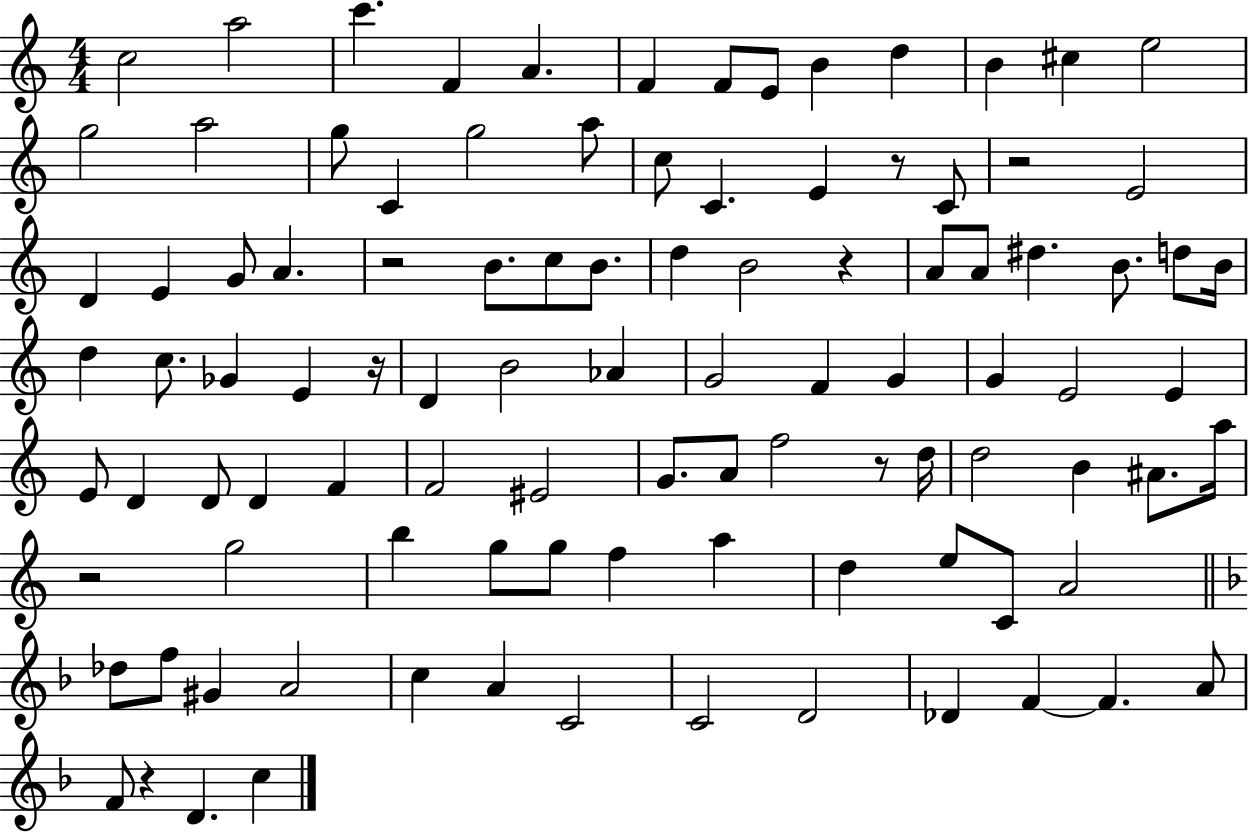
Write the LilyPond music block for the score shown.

{
  \clef treble
  \numericTimeSignature
  \time 4/4
  \key c \major
  c''2 a''2 | c'''4. f'4 a'4. | f'4 f'8 e'8 b'4 d''4 | b'4 cis''4 e''2 | \break g''2 a''2 | g''8 c'4 g''2 a''8 | c''8 c'4. e'4 r8 c'8 | r2 e'2 | \break d'4 e'4 g'8 a'4. | r2 b'8. c''8 b'8. | d''4 b'2 r4 | a'8 a'8 dis''4. b'8. d''8 b'16 | \break d''4 c''8. ges'4 e'4 r16 | d'4 b'2 aes'4 | g'2 f'4 g'4 | g'4 e'2 e'4 | \break e'8 d'4 d'8 d'4 f'4 | f'2 eis'2 | g'8. a'8 f''2 r8 d''16 | d''2 b'4 ais'8. a''16 | \break r2 g''2 | b''4 g''8 g''8 f''4 a''4 | d''4 e''8 c'8 a'2 | \bar "||" \break \key f \major des''8 f''8 gis'4 a'2 | c''4 a'4 c'2 | c'2 d'2 | des'4 f'4~ f'4. a'8 | \break f'8 r4 d'4. c''4 | \bar "|."
}